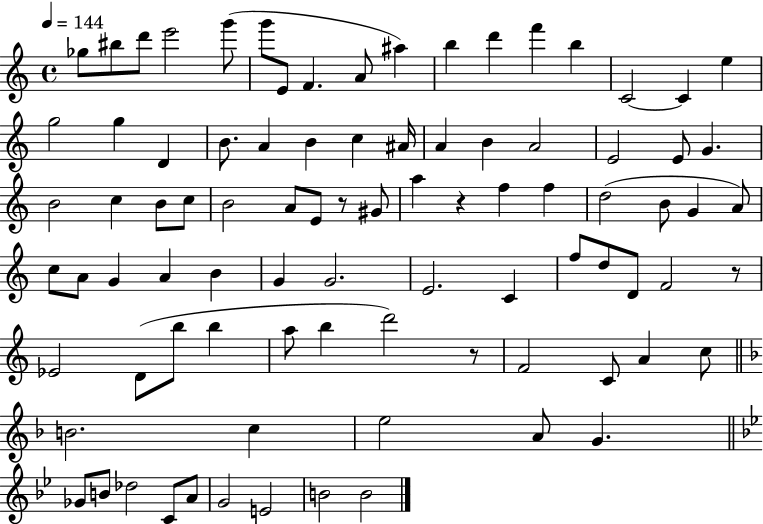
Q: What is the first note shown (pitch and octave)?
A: Gb5